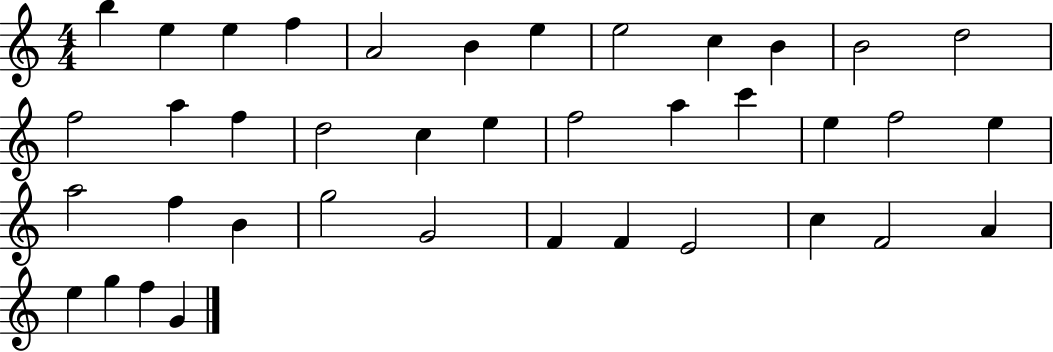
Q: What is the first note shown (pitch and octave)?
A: B5